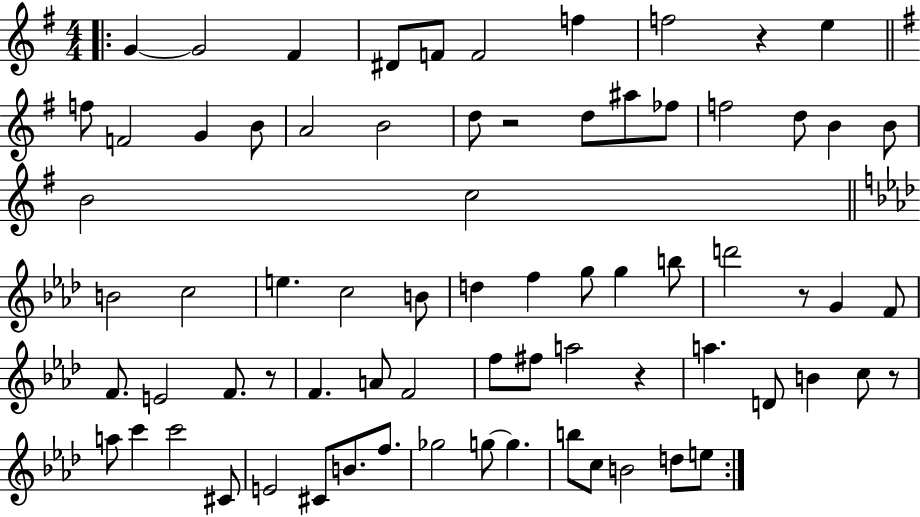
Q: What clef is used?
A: treble